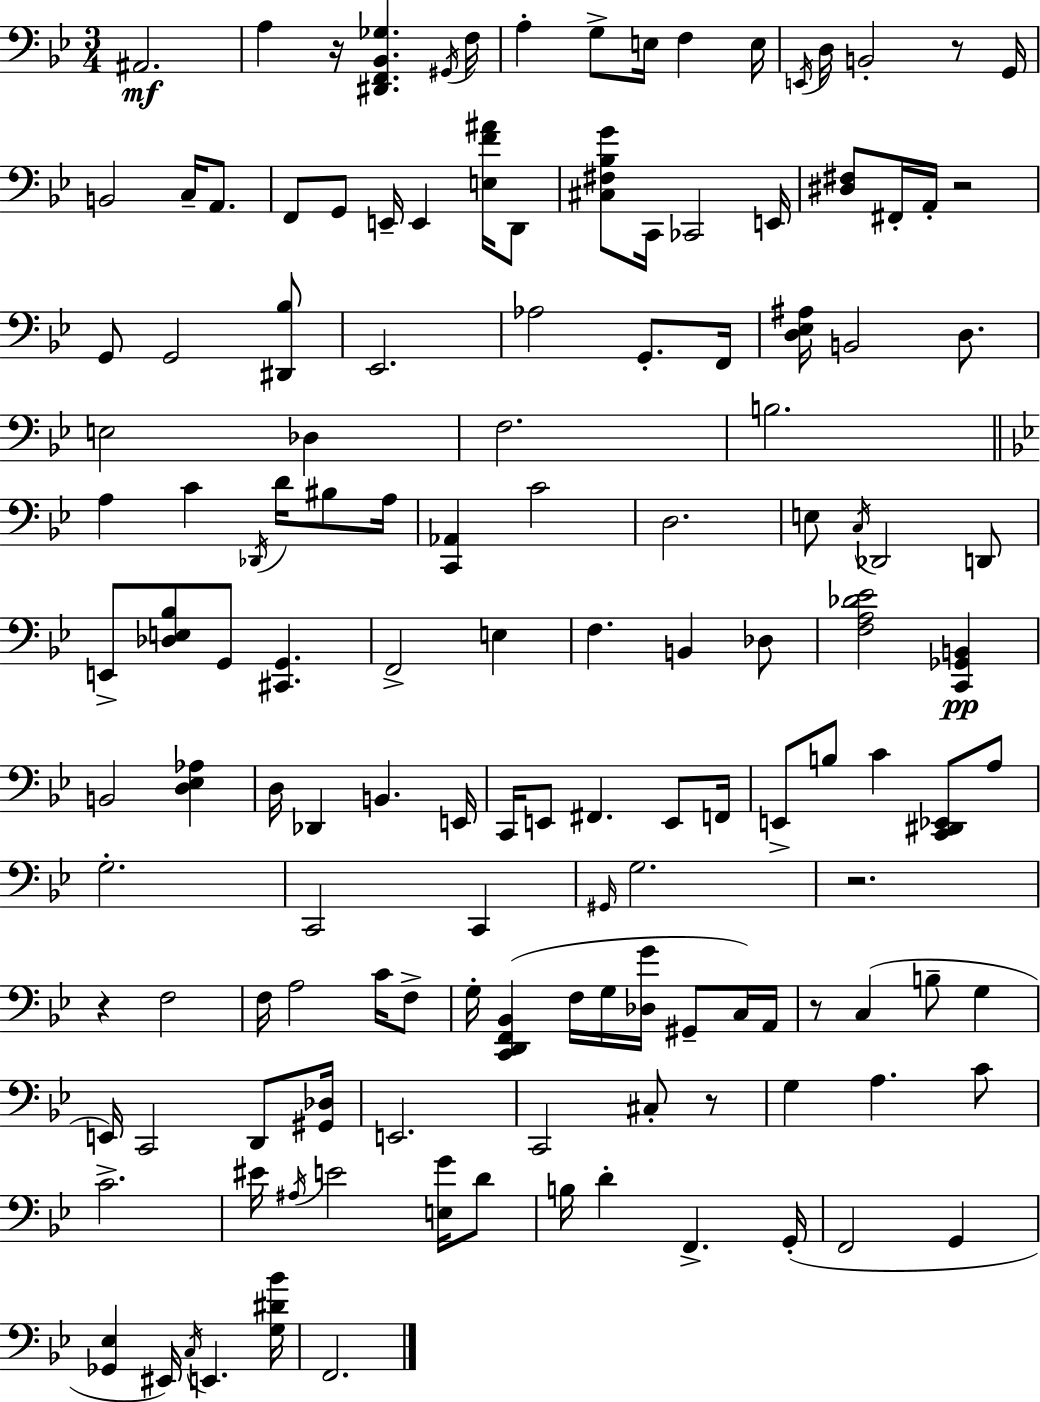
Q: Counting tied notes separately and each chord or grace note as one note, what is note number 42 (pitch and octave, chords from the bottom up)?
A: Db3